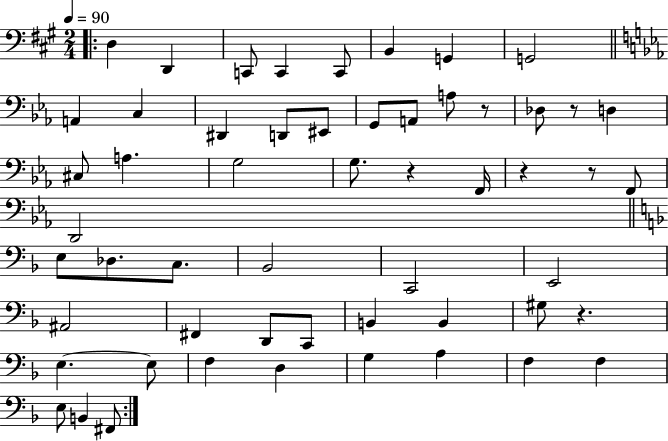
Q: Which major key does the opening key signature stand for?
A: A major